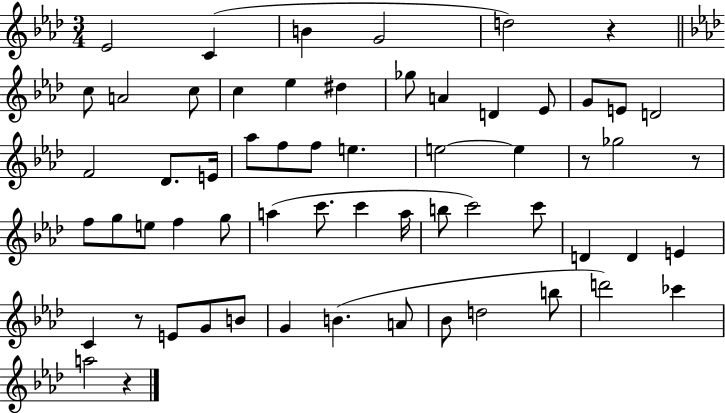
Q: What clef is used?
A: treble